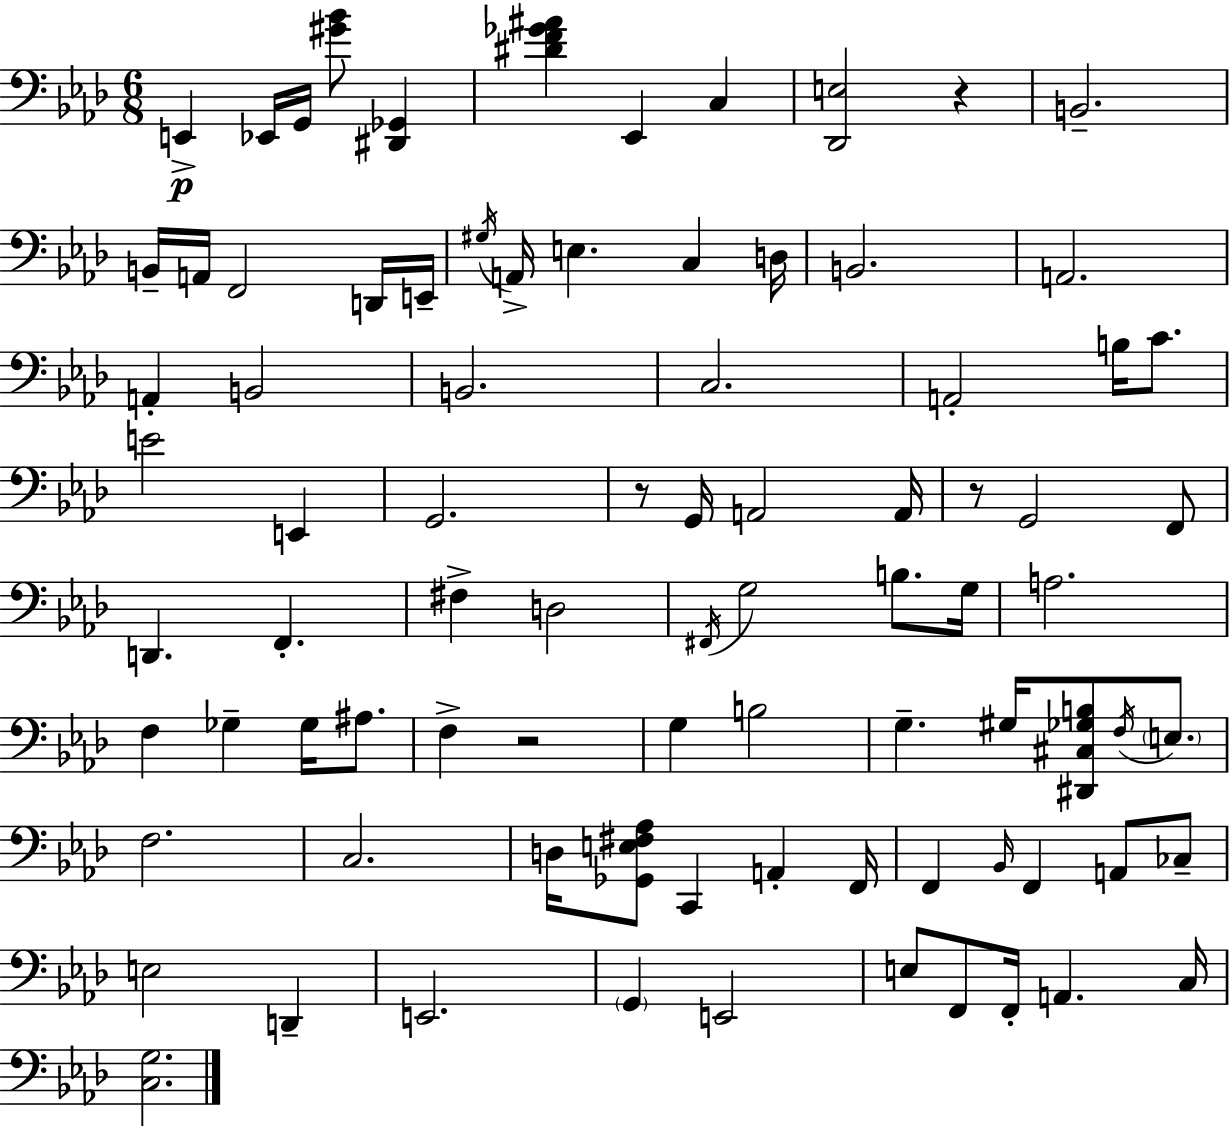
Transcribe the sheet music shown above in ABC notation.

X:1
T:
M:6/8
L:1/8
K:Ab clef=bass
!p!!accent!=E,,2 _E,,/2 G,,/2 [^GB] [^D,,_G,,]2 | [^DF_G^A]2 E,,2 C,2 | [D,,=E,]4 z2 | !tenuto!=B,,6 |
!tenuto!=B,,/2 =A,,/2 F,,4 =D,,/2 !tenuto!=E,,/2 | {/^G,/2} !accent!=A,,/2 =E,3 C,2 =D,/2 | =B,,6 | =A,,6 |
.=A,,2 =B,,4 | =B,,6 | C,6 | .=A,,4 =B,/2 C3/2 |
=E4 =E,,2 | G,,6 | z G,,/2 =A,,4 =A,,/2 | z G,,4 F,, |
=D,,3 .F,,3 | !accent!^F,2 =D,4 | {/^F,,/2} G,4 =B,3/2 G,/2 | =A,6 |
F,2 !tenuto!_G,2 _G,/2 ^A,3/2 | !accent!F,2 z4 | G,2 =B,4 | !tenuto!G,3 ^G,/2 [^D,,^C,_G,=B,] {/F,/2} =E,3/2 |
F,6 | C,6 | =D,/2 [_G,,=E,^F,A,] C,,2 .=A,,2 =F,,/2 | F,,2 {B,,/2} F,,2 =A,, !tenuto!_C, |
=E,4 !tenuto!=D,,2 | =E,,6 | G,,2 =E,,4 | =E, F,, .F,,/2 =A,,3 C,/2 |
[C,G,]6 |]